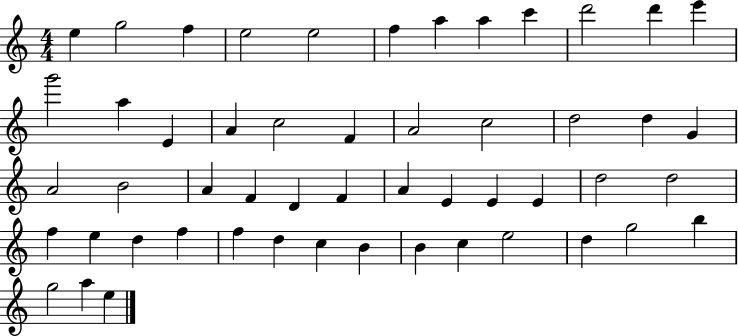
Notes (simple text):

E5/q G5/h F5/q E5/h E5/h F5/q A5/q A5/q C6/q D6/h D6/q E6/q G6/h A5/q E4/q A4/q C5/h F4/q A4/h C5/h D5/h D5/q G4/q A4/h B4/h A4/q F4/q D4/q F4/q A4/q E4/q E4/q E4/q D5/h D5/h F5/q E5/q D5/q F5/q F5/q D5/q C5/q B4/q B4/q C5/q E5/h D5/q G5/h B5/q G5/h A5/q E5/q